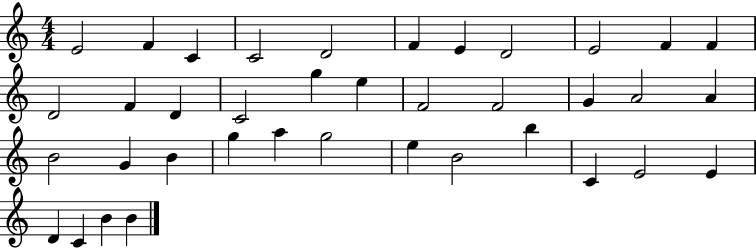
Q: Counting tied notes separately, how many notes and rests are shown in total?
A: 38